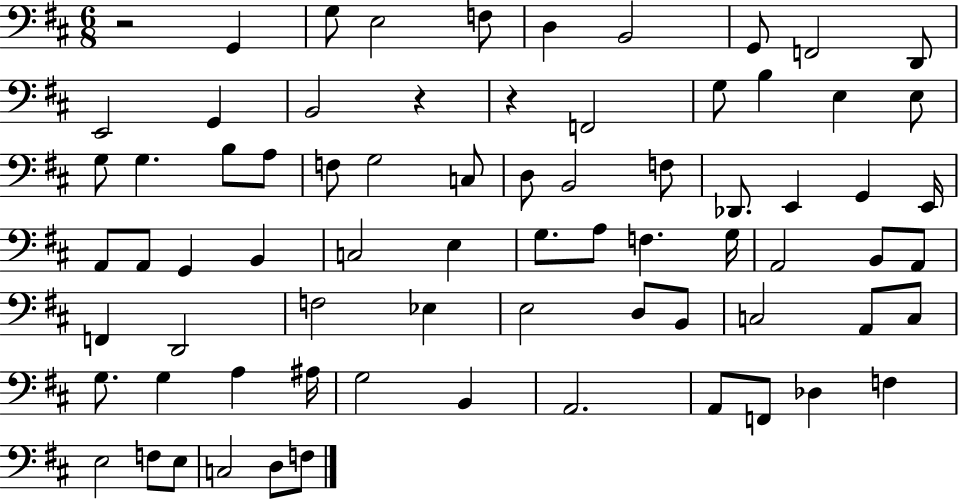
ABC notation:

X:1
T:
M:6/8
L:1/8
K:D clef=bass
z4 G,,2 | G, E,4 =F, | D,2 B,,4 | G,, =F,,4 D,, |
E,,4 G,,2 | B,,4 z2 | z2 =F,,4 | G, B,2 E,2 E, |
G, G,3 B, A, | =F, G,4 =C, | D, B,,4 =F, | _D,,3/2 E,,2 G,,2 E,,/2 |
A,, A,, G,,2 B,,2 | =C,4 E,2 | G,3/2 A, =F,3 G,/2 | A,,4 B,, A,, |
=F,,2 D,,4 | =F,4 _E,2 | E,4 D, B,, | =C,4 A,, =C, |
G,3/2 G,2 A,2 ^A,/2 | G,4 B,,2 | A,,6 | A,, =F,, _D,2 =F,2 |
E,4 =F, E, | =C,4 D, =F, |]